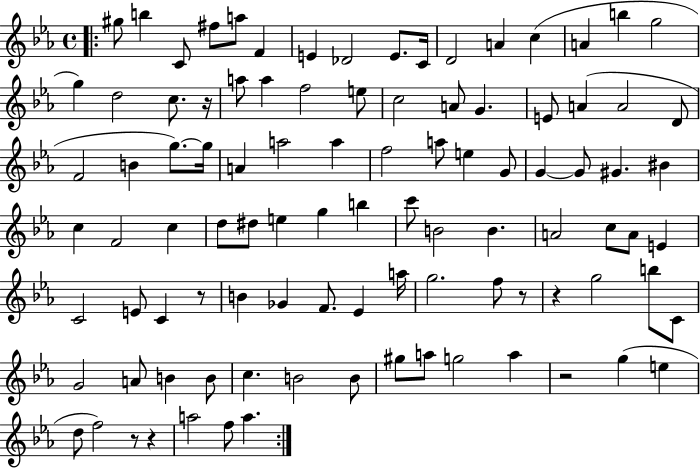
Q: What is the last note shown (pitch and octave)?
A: A5